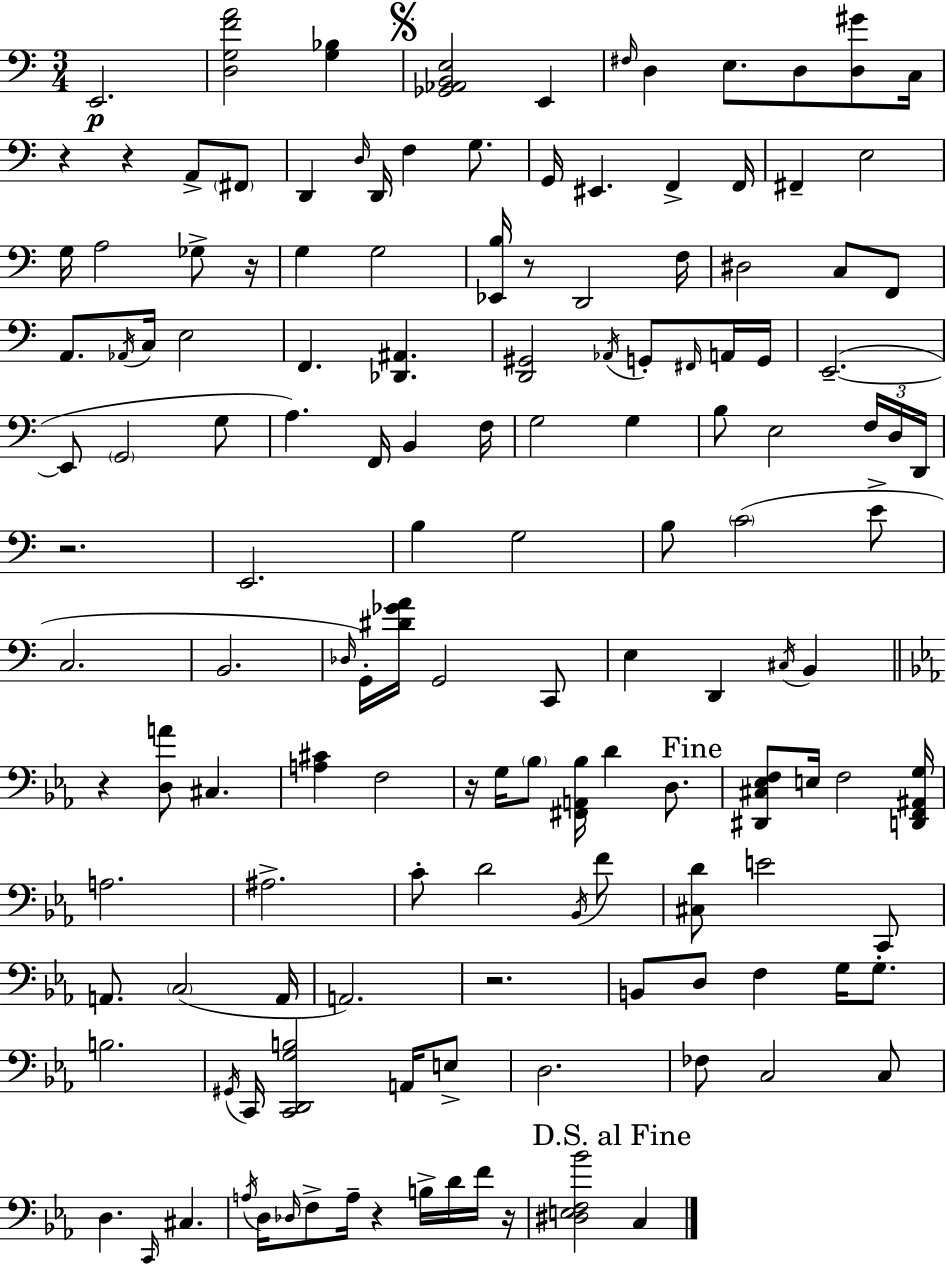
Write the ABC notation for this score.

X:1
T:
M:3/4
L:1/8
K:C clef=bass
!p!E,,6 | [D,G,FA]4 [G,_B,]2 !segno!| [_G,,_A,,B,,E,]4 E,,2 | {^F,/2} D,2 E,3/2 D, [D,^G] C,/2 |
z2 z2 !accent!A,, ^F,, | D,,2 {D,/2} D,,/2 F,2 G,3/2 | G,,/2 ^E,,3 !accent!F,,2 F,,/2 | !tenuto!^F,,2 E,4 |
G,/2 A,4 !accent!_G, z/2 | G,2 G,4 | [_E,,B,]/2 z D,,4 F,/2 | ^D,4 C, F,, |
A,,3/2 {/_A,,/2} C,/2 E,4 | F,,3 [_D,,^A,,]3 | [D,,^G,,]4 {/_A,,/2} .=G,, {^F,,/2} =A,,/2 =G,,/2 | (!tenuto!E,,6- |
E,, G,,4 G, | A,3) F,,/2 B,,2 F,/2 | G,4 G,2 | B, E,4 (3F,/2 D,/2 D,,/2 |
z6 | E,,6 | B,2 G,4 | B, (C4 !accent!E |
C,6 | B,,6 | {_D,/2} .G,,/2) [^D_GA]/2 =G,,4 C,, | E,2 D,,2 {/^C,/2} B,,2 ||
K:Eb clef=bass
z2 [D,=A] ^C,3 | [=A,^C]2 F,4 | z/2 G,/2 B, [^F,,=A,,B,]/2 D2 D,3/2 "^Fine"| [^D,,^C,E,F,] =E,/2 F,4 [=D,,F,,^A,,G,]/2 |
=A,6 | !accent!^A,6 | .C D4 {/B,,/2} F | [^C,D] =E4 =C,, |
=A,,3/2 (C,4 =A,,/2 | =A,,6) | z6 | =B,, D, F,2 G,/2 .G,3/2 |
=B,6 | {/^G,,/2} C,,/2 [C,,D,,=G,=B,]4 =A,,/2 !accent!=E, | D,6 | _F, C,4 C, |
D,3 {C,,/2} ^C,3 | {/=A,/2} D,/2 {_D,/2} !accent!F, !tenuto!=A,/2 z2 !accent!=B,/2 =D/2 F/2 z/2 | [^D,=E,F,B]4 C,2 "^D.S. al Fine"|]